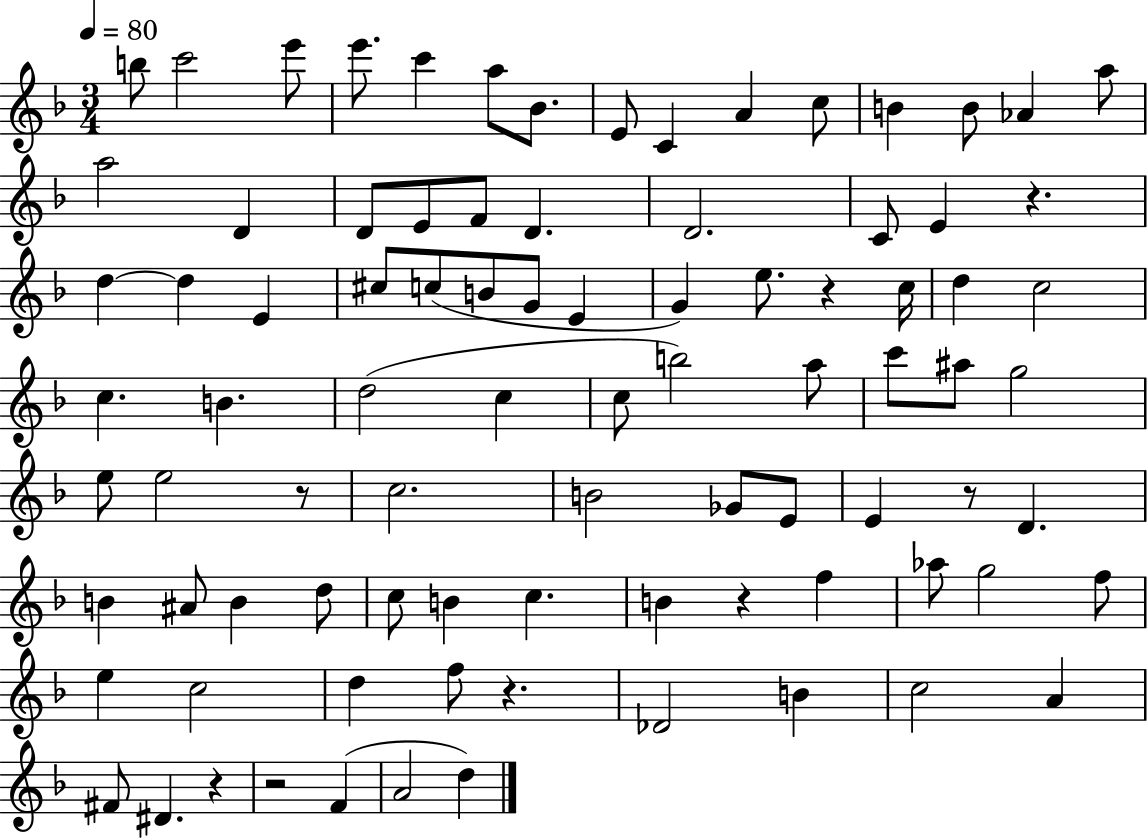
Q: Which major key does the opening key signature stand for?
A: F major